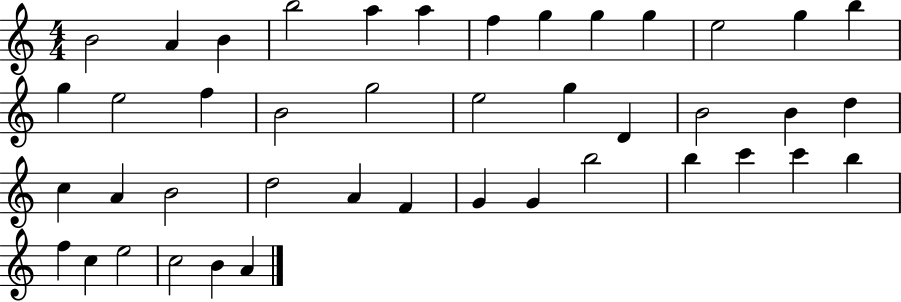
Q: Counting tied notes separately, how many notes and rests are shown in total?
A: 43